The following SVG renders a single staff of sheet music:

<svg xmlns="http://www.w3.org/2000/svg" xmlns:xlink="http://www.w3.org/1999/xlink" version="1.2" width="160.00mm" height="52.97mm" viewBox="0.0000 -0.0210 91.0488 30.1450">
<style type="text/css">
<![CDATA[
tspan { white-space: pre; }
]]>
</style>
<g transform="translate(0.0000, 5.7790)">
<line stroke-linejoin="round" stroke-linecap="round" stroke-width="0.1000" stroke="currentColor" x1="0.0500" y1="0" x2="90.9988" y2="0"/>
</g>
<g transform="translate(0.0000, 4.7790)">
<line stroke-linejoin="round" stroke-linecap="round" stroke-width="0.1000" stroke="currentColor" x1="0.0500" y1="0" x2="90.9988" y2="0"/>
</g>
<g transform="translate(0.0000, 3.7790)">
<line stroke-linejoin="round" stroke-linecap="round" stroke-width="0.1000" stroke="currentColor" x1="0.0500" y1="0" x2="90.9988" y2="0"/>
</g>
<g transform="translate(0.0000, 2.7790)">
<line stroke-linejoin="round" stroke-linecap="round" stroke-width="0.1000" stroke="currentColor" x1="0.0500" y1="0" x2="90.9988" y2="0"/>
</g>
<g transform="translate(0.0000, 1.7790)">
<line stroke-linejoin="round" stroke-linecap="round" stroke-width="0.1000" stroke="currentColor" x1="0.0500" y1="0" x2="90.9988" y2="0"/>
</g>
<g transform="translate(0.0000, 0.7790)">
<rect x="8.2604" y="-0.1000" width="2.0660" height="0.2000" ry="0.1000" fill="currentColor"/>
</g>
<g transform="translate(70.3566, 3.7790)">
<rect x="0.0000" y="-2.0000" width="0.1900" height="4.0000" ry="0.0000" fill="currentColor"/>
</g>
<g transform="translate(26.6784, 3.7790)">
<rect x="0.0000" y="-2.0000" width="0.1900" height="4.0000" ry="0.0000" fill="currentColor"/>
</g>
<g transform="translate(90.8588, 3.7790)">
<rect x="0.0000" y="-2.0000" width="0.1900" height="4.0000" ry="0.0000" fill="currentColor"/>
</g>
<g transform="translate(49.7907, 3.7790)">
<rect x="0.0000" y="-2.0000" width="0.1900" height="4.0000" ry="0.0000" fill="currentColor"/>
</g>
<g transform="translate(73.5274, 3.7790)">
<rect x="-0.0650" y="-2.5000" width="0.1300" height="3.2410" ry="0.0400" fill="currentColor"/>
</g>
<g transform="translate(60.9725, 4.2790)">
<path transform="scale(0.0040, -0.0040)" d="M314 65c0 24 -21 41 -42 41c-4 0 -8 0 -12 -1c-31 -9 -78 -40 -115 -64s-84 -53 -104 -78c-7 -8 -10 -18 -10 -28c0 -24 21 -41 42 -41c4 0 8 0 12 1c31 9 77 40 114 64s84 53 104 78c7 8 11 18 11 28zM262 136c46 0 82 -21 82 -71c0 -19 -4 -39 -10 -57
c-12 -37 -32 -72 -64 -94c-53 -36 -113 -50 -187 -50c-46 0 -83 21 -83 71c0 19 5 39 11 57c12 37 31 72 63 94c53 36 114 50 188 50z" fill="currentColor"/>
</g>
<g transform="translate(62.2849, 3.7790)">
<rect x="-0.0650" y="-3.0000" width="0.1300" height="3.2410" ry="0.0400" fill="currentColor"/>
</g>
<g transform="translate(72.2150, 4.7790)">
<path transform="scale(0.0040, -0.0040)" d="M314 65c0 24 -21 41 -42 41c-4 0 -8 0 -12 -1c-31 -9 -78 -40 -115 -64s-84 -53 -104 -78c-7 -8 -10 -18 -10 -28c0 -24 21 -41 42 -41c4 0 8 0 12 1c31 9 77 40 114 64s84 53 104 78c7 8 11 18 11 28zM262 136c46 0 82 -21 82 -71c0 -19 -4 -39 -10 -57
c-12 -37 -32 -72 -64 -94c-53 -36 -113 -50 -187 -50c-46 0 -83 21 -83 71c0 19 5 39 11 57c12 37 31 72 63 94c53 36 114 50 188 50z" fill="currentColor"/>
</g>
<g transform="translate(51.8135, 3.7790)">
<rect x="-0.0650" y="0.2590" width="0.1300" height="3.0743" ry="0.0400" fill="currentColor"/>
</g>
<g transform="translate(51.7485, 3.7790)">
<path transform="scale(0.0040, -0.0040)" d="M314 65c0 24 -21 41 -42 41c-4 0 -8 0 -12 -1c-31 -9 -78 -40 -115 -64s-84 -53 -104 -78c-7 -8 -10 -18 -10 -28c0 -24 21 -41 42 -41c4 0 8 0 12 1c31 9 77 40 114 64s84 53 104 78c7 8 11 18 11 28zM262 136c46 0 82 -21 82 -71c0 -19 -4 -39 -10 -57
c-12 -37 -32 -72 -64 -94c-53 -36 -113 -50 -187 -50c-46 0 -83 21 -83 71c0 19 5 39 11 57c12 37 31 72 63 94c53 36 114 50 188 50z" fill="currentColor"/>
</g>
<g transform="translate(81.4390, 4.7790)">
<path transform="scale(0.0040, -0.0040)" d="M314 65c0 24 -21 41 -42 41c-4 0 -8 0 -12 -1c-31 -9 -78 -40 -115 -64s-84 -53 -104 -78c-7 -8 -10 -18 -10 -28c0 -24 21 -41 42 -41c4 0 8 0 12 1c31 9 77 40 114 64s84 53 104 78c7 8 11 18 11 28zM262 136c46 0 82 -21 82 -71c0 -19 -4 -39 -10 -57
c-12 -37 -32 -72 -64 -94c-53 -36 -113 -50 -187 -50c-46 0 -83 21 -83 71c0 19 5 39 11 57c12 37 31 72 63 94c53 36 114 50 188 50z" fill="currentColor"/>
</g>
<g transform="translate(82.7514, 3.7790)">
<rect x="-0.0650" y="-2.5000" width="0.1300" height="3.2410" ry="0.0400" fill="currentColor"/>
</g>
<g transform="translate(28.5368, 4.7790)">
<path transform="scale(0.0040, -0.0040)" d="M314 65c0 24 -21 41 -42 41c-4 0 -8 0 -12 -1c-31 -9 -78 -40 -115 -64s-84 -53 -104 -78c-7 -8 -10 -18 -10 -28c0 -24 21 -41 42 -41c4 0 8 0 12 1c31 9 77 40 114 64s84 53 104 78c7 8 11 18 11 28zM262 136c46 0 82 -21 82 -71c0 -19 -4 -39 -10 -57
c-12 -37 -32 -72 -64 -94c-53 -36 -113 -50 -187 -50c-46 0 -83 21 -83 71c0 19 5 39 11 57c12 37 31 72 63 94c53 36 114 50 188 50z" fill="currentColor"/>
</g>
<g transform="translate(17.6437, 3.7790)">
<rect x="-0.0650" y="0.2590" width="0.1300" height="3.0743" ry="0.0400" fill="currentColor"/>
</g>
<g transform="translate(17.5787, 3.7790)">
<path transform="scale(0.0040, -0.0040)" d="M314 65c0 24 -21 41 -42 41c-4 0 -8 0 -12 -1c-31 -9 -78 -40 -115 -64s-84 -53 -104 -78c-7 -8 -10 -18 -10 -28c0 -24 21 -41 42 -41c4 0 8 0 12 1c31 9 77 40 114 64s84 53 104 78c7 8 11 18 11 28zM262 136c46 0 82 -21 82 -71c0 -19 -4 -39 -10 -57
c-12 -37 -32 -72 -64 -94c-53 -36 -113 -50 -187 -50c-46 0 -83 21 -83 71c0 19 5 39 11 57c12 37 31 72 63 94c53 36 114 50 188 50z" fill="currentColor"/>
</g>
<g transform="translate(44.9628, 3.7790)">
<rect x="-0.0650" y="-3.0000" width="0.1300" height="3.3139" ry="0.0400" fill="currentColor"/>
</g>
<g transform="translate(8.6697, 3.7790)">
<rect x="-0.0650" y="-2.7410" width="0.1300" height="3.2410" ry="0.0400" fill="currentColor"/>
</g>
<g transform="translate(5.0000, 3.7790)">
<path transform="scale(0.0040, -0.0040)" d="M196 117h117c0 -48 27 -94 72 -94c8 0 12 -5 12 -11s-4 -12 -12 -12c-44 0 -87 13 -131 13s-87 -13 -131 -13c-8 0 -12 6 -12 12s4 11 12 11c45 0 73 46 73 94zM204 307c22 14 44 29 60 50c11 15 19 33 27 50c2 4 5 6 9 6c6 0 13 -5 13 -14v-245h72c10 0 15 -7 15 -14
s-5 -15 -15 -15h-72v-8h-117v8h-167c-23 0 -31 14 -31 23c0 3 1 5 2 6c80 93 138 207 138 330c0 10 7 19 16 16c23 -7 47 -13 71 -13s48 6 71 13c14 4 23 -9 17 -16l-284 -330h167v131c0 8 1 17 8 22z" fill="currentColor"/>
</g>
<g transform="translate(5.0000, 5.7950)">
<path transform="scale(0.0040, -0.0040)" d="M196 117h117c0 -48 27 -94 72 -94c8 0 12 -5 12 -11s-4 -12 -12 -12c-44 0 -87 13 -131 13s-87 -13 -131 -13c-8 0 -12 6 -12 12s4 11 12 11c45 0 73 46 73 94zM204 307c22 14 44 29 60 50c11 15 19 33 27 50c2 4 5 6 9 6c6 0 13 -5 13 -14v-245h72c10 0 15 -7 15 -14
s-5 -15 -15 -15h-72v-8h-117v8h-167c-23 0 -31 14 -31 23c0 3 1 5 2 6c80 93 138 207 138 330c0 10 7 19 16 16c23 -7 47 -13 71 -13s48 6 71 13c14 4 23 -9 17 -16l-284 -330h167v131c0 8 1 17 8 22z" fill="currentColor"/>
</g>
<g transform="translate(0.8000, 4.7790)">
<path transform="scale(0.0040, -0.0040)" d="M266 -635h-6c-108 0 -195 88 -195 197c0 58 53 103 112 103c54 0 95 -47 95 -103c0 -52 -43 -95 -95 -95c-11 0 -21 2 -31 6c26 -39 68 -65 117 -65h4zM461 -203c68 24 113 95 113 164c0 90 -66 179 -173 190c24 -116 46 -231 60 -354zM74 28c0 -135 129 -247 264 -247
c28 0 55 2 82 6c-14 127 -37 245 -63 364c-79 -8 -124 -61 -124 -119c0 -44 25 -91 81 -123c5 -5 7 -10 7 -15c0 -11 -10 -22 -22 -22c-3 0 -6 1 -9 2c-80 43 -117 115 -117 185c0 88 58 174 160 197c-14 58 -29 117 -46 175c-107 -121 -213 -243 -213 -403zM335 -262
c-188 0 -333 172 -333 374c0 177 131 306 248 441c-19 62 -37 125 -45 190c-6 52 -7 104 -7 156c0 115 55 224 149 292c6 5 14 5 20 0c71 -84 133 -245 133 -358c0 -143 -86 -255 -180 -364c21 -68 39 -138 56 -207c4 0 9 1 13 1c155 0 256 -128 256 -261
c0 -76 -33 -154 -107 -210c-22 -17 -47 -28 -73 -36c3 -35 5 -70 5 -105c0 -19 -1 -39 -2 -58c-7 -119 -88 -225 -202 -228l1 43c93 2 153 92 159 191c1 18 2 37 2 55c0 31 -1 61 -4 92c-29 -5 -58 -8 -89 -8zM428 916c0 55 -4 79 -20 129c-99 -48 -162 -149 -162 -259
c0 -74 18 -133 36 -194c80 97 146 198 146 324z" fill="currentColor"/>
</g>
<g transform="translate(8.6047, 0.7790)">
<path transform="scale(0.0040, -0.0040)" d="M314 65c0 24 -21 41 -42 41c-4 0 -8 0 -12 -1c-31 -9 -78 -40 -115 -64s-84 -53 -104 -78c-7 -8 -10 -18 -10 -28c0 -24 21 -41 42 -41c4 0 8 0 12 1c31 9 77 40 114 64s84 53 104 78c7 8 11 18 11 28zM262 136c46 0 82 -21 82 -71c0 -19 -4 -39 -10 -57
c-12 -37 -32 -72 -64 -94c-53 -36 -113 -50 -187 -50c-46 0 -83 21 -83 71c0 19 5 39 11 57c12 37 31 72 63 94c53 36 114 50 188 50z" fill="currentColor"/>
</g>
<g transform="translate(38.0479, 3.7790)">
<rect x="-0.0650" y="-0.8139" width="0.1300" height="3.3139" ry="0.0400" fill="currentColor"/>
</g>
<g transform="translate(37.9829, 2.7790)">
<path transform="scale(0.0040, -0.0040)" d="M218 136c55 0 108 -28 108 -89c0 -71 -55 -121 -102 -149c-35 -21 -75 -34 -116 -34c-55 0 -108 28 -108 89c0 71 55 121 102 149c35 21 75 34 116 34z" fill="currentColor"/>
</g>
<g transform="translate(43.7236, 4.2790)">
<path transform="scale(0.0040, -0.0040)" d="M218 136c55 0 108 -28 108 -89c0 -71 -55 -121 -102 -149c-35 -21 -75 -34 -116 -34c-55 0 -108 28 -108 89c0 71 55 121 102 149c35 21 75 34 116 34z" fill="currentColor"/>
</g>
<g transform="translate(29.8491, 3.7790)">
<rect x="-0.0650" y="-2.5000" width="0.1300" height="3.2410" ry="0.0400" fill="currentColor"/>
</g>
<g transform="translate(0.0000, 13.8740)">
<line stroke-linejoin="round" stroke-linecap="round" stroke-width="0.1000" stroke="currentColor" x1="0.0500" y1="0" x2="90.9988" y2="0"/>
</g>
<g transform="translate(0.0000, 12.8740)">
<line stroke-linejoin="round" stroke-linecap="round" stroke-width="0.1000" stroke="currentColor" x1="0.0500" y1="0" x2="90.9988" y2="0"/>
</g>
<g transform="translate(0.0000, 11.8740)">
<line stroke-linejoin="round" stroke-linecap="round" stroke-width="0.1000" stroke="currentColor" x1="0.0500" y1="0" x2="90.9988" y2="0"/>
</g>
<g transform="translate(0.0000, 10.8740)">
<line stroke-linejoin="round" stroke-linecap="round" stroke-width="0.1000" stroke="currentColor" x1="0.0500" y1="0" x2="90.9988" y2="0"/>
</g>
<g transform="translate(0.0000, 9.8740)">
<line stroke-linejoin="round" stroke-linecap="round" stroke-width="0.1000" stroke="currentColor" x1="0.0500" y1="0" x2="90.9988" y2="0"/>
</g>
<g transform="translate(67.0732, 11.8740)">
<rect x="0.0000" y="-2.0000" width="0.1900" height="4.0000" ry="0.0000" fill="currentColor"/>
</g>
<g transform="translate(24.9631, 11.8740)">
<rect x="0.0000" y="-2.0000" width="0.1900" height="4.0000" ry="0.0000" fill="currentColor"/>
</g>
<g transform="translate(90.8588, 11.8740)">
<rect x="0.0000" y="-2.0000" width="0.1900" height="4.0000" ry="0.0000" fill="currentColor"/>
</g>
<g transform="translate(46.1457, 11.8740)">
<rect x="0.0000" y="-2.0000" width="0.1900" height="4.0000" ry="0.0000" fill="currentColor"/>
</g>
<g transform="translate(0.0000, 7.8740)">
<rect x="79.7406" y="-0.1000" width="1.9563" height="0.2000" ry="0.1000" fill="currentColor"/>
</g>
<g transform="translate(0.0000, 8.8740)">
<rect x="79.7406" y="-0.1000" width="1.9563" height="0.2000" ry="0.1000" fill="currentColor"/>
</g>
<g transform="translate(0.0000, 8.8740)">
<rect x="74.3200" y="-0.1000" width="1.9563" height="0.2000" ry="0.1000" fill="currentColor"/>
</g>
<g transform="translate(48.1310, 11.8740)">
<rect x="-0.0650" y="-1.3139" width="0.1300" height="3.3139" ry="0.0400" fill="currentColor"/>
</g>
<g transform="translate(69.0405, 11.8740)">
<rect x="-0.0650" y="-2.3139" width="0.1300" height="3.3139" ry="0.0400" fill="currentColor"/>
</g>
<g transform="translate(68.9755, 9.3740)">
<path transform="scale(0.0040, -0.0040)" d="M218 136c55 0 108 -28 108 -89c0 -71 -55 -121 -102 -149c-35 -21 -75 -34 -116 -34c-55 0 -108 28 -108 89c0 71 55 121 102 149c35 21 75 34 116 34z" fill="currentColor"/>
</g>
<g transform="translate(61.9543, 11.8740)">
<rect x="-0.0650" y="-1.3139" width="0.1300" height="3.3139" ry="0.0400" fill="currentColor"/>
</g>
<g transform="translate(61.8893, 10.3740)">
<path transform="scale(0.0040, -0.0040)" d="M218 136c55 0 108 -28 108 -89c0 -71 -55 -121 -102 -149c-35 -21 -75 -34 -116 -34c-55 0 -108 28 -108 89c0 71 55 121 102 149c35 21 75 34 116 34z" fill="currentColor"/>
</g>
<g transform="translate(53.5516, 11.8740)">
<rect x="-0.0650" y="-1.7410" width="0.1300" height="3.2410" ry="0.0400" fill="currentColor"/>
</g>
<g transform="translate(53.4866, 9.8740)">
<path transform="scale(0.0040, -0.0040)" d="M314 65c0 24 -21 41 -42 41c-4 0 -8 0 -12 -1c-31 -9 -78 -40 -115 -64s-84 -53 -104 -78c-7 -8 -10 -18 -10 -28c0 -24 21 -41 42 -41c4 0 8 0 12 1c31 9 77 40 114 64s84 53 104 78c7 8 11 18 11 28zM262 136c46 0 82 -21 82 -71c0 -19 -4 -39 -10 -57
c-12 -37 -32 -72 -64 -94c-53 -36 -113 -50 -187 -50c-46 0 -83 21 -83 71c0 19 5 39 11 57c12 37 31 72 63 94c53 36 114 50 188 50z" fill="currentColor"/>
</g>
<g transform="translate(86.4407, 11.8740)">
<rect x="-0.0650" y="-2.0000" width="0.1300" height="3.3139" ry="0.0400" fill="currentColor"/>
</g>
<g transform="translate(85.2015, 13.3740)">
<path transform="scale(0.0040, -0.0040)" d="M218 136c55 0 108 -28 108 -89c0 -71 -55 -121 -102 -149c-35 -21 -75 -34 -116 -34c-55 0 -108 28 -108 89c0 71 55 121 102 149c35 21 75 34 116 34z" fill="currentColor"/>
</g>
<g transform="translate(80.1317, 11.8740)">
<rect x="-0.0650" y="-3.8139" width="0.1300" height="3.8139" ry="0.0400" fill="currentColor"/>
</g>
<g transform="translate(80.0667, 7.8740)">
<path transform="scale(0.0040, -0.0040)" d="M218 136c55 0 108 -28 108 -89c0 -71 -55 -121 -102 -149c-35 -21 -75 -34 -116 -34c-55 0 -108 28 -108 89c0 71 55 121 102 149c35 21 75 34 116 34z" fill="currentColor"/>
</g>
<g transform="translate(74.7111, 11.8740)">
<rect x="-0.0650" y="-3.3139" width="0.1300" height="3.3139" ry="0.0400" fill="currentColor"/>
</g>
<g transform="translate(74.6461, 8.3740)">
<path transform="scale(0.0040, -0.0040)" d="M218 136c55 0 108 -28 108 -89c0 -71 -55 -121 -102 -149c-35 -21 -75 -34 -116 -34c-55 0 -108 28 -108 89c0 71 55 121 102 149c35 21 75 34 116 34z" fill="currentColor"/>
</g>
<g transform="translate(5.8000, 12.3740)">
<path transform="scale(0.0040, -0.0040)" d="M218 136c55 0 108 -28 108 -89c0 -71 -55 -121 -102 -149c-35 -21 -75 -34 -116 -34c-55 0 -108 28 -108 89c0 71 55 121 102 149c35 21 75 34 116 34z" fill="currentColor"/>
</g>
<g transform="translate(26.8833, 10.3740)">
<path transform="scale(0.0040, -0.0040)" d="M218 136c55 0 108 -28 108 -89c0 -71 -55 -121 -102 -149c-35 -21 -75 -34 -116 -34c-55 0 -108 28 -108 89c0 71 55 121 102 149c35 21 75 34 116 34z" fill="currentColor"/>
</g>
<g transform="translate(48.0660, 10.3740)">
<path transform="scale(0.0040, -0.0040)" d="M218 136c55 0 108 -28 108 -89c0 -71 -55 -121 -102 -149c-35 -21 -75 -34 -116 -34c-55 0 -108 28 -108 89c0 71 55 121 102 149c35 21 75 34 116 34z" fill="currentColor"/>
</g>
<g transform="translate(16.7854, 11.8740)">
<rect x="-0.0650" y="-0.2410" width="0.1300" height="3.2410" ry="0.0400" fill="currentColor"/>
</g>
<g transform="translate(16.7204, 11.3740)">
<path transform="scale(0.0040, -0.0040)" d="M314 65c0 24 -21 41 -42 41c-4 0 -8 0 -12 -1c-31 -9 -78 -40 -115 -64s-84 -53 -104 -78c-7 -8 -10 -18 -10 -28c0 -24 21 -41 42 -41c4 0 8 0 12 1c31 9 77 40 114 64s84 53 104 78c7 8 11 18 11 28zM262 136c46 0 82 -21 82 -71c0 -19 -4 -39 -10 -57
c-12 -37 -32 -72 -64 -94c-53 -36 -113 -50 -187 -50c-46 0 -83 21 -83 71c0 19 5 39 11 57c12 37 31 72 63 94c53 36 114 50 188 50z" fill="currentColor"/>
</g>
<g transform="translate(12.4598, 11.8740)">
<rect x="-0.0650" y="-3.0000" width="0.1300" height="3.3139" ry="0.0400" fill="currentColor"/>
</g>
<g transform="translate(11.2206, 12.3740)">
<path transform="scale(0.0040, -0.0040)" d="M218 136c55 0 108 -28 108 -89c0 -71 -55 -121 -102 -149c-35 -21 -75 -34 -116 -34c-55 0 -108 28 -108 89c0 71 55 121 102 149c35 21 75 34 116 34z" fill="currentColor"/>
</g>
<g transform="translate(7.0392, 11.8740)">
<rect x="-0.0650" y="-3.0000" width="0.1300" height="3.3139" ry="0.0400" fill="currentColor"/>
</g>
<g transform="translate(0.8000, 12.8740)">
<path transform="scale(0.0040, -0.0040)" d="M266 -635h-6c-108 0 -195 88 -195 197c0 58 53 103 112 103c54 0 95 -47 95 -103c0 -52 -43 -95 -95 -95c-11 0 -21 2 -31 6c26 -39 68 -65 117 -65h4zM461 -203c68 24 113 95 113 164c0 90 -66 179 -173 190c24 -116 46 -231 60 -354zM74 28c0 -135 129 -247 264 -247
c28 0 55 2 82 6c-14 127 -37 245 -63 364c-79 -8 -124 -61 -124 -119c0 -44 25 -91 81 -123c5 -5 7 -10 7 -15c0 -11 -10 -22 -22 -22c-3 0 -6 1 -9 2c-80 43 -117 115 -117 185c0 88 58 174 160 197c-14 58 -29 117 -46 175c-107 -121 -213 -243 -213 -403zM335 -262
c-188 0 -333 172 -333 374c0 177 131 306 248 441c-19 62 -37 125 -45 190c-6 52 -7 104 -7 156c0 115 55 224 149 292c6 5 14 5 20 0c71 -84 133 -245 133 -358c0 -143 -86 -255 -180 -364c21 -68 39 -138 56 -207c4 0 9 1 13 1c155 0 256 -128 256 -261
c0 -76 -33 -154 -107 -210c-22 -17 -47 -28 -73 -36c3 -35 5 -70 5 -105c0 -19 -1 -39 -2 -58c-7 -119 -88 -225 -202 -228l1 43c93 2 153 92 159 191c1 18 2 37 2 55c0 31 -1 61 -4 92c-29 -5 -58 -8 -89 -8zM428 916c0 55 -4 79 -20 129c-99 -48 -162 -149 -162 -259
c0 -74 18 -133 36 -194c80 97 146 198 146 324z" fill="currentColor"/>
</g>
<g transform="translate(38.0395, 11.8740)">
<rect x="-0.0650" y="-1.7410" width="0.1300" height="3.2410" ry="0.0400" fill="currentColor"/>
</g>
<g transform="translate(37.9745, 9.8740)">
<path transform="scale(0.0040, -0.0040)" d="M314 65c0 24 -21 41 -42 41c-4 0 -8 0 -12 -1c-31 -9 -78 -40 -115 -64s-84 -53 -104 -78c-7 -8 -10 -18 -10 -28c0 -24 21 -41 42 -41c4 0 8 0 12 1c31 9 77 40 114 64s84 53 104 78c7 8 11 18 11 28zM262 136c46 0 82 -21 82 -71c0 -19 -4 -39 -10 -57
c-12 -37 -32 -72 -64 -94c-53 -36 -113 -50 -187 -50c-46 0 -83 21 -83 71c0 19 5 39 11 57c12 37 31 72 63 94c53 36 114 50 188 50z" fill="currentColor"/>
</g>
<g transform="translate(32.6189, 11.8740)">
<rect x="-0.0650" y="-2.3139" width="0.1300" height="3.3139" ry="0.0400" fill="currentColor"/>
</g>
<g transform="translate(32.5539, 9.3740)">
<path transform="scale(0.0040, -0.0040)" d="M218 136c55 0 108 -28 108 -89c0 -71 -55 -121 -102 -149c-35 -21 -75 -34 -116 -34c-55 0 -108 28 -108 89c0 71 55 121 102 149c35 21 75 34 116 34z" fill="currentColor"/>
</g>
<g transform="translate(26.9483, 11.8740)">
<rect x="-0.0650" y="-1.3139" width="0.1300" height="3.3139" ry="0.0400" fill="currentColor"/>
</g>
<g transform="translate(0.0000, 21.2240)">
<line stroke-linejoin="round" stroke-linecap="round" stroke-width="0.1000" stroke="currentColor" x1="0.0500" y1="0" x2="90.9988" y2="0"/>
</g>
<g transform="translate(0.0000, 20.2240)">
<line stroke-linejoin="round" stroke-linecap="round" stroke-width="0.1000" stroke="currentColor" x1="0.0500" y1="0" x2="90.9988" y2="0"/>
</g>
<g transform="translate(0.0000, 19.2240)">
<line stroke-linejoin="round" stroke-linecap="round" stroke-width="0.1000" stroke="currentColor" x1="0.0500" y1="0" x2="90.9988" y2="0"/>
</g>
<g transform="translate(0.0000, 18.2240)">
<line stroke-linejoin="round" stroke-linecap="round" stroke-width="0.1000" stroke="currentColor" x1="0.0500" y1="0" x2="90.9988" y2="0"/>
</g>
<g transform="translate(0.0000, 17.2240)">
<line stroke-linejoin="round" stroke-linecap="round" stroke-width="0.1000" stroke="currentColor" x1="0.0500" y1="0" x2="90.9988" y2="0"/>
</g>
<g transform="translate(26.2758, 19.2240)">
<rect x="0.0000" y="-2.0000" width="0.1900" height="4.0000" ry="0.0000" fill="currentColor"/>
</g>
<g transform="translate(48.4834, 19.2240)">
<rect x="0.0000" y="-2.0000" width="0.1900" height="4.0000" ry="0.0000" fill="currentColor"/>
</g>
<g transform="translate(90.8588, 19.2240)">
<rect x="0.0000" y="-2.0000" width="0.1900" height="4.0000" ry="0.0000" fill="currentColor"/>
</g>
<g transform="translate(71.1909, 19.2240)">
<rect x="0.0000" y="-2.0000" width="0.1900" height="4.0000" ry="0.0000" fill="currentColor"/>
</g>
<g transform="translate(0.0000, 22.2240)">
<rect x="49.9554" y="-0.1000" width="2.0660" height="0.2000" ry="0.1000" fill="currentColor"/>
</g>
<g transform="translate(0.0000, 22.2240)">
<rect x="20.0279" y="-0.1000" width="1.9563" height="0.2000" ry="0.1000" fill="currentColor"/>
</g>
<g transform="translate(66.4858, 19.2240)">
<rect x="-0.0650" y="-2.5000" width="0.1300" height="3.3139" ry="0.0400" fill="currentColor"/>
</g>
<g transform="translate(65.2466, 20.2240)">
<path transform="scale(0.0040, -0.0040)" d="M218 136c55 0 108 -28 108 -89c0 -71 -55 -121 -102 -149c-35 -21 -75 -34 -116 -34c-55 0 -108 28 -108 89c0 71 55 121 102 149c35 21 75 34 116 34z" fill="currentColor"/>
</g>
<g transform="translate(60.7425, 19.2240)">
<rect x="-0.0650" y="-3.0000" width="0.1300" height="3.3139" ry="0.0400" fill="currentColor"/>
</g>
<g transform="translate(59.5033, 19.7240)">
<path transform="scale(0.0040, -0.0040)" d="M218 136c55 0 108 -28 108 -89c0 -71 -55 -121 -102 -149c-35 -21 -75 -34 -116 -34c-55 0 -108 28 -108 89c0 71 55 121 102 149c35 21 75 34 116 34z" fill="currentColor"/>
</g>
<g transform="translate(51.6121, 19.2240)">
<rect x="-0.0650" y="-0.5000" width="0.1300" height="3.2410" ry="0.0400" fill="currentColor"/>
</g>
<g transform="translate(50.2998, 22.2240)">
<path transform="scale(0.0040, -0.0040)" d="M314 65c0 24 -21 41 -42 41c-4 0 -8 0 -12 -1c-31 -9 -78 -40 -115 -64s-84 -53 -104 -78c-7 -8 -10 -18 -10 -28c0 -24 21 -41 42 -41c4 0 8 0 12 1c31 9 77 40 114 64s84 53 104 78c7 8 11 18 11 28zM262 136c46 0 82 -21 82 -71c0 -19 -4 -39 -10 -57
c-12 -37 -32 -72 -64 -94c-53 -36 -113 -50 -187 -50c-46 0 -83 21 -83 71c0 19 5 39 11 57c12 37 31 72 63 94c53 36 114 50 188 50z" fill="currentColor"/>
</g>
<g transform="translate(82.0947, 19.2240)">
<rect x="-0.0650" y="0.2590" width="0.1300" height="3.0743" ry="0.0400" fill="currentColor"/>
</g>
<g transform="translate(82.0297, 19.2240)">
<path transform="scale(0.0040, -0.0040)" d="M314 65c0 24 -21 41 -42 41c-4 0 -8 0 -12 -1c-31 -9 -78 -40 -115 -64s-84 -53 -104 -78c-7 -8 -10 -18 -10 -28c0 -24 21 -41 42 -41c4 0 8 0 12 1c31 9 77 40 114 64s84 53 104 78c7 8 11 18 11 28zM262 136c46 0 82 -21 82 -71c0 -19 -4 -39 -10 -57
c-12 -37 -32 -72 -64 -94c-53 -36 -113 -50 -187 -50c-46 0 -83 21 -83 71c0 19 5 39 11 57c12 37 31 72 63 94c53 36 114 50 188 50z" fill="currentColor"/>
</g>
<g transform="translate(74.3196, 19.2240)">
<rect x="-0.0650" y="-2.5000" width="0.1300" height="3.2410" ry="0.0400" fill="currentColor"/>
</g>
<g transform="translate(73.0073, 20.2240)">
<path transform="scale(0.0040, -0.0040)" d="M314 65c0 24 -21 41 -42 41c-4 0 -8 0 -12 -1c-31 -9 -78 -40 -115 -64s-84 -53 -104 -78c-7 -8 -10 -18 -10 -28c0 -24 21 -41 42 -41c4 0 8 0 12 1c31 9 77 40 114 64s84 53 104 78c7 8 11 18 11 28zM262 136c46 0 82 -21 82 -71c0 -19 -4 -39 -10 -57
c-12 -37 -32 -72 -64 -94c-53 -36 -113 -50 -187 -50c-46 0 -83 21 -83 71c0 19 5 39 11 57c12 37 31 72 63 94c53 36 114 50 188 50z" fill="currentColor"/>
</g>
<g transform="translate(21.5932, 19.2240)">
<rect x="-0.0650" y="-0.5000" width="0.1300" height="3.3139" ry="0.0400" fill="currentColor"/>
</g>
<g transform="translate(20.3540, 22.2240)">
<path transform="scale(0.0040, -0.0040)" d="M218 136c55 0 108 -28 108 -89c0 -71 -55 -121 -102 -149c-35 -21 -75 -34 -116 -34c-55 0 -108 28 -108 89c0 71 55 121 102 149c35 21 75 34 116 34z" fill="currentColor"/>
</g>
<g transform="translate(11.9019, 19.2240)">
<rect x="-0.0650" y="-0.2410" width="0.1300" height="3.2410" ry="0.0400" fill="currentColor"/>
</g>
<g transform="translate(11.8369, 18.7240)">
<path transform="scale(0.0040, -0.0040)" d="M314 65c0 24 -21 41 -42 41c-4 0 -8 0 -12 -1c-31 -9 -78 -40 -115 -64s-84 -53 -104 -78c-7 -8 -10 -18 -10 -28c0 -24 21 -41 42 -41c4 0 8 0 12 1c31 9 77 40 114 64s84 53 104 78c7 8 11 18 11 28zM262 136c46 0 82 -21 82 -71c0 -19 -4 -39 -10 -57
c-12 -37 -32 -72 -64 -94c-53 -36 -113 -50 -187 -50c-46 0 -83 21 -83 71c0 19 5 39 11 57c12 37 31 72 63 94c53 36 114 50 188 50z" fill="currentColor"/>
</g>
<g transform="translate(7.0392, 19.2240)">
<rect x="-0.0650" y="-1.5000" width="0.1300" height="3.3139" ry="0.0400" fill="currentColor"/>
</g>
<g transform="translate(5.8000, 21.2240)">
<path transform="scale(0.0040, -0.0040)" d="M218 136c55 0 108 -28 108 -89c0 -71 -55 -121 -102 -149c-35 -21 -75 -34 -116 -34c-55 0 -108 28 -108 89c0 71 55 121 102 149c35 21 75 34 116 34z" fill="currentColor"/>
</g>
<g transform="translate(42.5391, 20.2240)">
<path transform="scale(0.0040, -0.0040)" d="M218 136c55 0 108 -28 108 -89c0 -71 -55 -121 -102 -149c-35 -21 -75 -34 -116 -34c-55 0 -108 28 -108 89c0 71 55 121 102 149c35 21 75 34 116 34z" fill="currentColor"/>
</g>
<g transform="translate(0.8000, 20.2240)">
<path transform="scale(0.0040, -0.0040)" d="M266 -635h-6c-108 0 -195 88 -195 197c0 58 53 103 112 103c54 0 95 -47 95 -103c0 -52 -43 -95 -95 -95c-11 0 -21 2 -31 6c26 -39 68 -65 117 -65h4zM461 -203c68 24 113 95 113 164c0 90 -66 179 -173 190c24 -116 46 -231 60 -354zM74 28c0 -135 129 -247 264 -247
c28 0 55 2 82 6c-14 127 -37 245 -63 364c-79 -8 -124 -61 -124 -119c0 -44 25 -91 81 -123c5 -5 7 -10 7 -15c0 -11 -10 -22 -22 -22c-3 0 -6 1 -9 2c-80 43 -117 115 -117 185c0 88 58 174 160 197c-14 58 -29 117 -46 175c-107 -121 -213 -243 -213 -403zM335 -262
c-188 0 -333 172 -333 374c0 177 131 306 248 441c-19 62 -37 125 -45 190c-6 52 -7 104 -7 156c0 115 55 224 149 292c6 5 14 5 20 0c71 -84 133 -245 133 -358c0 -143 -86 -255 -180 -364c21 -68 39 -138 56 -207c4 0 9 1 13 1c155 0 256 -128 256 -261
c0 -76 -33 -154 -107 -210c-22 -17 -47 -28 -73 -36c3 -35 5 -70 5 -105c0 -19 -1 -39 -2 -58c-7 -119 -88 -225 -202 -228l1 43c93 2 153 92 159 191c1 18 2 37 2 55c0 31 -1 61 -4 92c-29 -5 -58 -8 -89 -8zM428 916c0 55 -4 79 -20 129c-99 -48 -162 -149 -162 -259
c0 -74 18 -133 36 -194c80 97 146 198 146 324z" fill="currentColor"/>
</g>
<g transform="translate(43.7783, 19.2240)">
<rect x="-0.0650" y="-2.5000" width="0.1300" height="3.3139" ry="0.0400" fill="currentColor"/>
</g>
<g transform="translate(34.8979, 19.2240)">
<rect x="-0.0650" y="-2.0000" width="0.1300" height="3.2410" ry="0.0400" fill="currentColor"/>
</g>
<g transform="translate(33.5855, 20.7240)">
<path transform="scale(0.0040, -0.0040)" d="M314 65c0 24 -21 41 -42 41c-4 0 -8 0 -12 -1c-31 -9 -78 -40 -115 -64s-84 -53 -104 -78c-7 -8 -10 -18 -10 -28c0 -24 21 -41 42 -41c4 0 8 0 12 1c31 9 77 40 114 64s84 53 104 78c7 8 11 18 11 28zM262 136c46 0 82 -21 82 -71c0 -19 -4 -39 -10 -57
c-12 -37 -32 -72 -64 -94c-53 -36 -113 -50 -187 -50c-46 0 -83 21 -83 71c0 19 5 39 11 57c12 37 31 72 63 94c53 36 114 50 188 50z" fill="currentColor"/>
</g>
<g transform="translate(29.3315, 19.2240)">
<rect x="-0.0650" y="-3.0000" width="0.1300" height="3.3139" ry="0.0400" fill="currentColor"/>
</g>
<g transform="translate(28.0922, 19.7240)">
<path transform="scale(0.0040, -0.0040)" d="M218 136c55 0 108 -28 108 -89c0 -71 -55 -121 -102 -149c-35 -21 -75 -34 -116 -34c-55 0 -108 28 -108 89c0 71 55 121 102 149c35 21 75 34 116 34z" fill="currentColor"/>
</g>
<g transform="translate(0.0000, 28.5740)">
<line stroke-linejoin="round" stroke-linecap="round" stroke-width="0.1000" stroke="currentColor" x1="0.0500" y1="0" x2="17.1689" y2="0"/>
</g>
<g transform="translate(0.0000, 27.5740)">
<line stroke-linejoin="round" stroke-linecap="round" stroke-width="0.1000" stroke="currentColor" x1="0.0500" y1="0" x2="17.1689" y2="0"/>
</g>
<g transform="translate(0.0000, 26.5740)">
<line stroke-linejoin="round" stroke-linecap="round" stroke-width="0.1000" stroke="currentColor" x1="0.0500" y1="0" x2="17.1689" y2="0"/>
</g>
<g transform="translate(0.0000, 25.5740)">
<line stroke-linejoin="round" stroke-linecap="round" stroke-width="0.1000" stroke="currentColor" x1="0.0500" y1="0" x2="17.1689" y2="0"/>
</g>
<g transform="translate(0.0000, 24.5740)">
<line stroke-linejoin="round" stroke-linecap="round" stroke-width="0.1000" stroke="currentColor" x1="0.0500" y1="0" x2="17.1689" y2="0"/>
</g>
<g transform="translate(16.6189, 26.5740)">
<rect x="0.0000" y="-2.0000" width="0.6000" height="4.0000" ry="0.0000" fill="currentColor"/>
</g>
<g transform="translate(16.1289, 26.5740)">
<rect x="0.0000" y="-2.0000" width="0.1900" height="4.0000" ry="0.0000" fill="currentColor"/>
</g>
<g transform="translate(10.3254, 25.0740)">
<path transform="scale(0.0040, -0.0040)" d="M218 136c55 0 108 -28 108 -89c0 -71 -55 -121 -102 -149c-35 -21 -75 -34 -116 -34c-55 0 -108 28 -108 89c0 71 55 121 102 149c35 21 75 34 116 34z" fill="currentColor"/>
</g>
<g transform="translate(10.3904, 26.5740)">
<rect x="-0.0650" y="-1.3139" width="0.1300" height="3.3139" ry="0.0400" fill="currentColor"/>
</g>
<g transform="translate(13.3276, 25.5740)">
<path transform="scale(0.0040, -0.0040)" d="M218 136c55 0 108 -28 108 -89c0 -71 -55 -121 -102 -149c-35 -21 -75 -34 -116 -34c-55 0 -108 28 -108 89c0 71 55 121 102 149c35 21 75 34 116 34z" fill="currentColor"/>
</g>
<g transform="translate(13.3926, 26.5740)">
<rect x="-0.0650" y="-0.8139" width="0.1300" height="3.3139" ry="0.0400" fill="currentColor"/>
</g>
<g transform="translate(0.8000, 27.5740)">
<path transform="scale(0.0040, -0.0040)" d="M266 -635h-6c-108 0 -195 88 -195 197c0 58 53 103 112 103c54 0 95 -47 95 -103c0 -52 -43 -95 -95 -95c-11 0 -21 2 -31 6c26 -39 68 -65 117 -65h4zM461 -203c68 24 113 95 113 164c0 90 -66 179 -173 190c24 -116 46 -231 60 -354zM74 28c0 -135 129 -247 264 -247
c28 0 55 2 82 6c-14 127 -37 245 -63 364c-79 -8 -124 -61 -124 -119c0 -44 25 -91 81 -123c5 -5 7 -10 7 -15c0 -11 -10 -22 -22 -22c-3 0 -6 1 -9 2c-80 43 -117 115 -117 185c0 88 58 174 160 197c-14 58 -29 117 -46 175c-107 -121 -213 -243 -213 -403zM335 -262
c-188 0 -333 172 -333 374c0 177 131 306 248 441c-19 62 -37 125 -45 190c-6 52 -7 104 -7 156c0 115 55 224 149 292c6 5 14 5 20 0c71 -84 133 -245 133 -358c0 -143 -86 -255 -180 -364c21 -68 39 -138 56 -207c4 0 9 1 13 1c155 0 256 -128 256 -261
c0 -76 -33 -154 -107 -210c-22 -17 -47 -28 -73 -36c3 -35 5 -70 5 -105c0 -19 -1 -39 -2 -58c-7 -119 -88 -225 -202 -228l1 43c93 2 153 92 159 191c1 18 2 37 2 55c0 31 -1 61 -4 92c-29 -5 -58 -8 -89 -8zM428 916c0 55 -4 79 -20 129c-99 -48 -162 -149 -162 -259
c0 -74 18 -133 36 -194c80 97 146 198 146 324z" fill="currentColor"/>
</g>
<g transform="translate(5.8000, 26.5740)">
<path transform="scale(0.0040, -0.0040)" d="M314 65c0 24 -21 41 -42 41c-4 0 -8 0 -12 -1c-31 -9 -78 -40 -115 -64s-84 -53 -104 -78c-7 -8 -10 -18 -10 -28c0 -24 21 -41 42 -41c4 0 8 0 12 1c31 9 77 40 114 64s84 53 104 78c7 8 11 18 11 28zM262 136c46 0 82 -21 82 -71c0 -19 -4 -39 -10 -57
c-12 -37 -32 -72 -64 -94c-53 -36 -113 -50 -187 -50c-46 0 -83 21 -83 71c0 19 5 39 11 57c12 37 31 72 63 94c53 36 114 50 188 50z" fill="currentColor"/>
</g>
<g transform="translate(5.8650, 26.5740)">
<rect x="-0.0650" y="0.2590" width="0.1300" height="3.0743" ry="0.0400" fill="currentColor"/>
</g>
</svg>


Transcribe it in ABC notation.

X:1
T:
M:4/4
L:1/8
K:C
a4 B4 | G4 d2 A2 | B4 A4 | G4 G4 |
A2 A2 c4 | e2 g2 f4 | e2 f4 e2 | g2 b2 c'2 F2 |
E2 c4 C2 | A2 F4 G2 | C4 A2 G2 | G4 B4 |
B4 e2 d2 |]